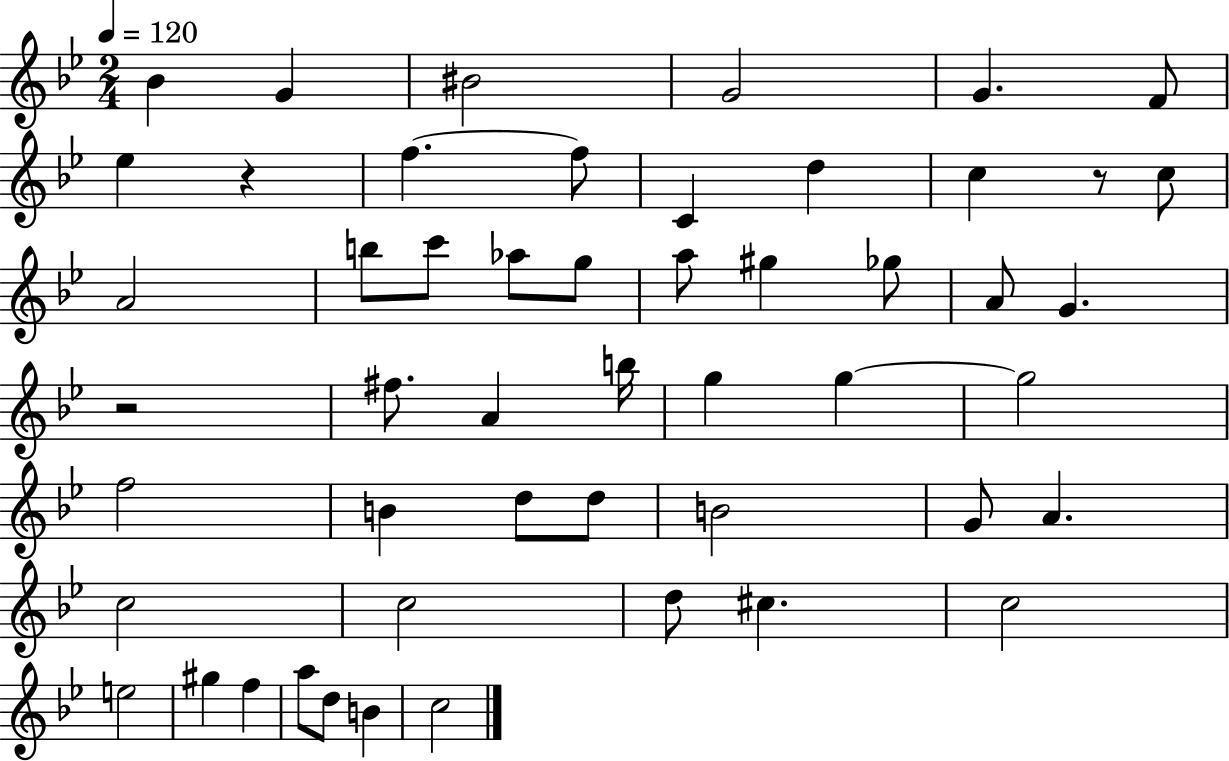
X:1
T:
M:2/4
L:1/8
Q:1/4=120
K:Bb
B2 G2 | ^B4 | G4 | G3 F |
e2 z2 | f3- f | C2 d2 | c2 z c |
A4 | =b c' _a g | a ^g2 _g | A G3 |
z4 | ^f3/2 A2 =b/2 | g2 g2- | g4 |
f4 | =B2 d d | =B4 | G A3 |
c4 | c4 | d ^c3 | c4 |
=e4 | ^g2 f2 | a d =B2 | c4 |]